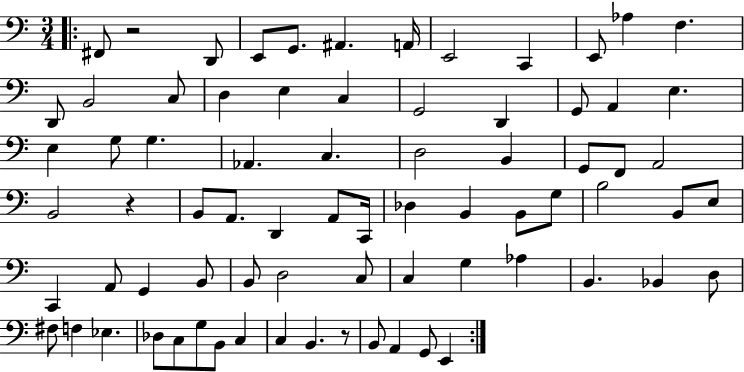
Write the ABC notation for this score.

X:1
T:
M:3/4
L:1/8
K:C clef=bass
|: ^F,, z4 D,, | E,, G,,3/2 ^A,,3 =A,,/2 | E,,4 C,,2 | E,, _A,2 F,3 |
D,, B,,4 C, | D,2 E,2 C,2 | G,,4 D,,2 | G,, A,,2 E,3 |
E,2 G, G,3 | _A,,3 C,3 | D,4 B,,2 | G,, F,, A,,4 |
B,,4 z2 | B,, A,,3/2 D,,2 A,, C,,/2 | _D,2 B,,2 B,, G, | B,4 B,, E, |
C,,2 A,, G,,2 B,, | B,, D,4 C, | C,2 G,2 _A,2 | B,,3 _B,,2 D, |
^F, =F,2 _E,3 | _D, C, G, B,, C,2 | C,2 B,,3 z | B,, A,,2 G,, E,,2 :|